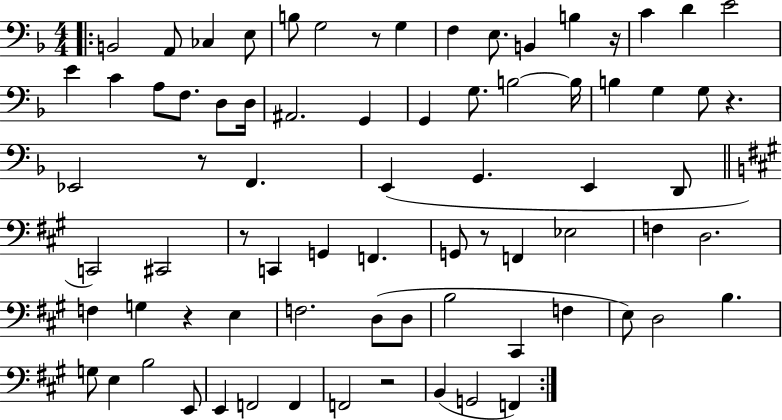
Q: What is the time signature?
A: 4/4